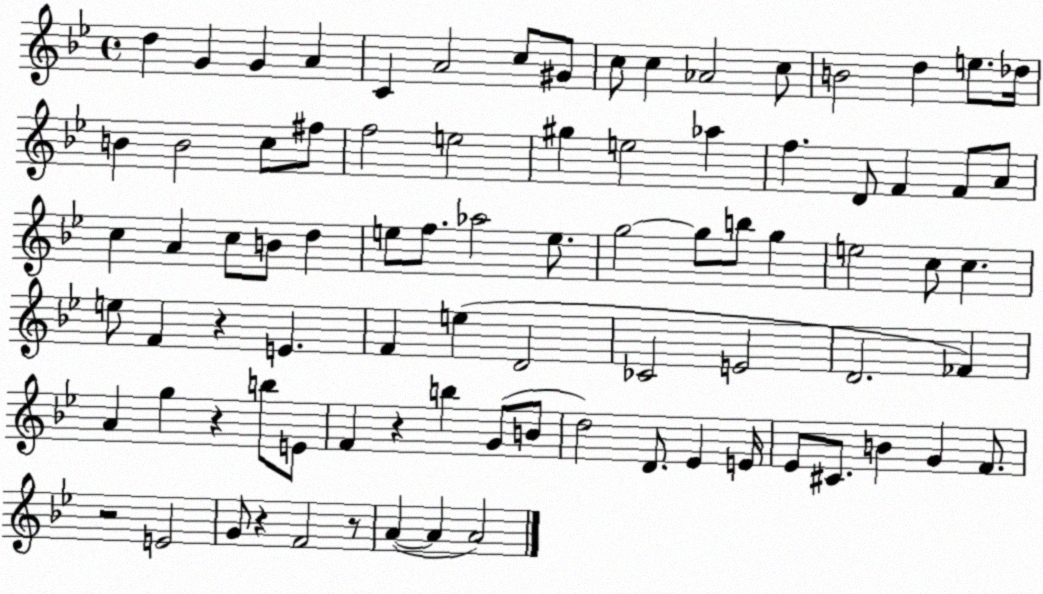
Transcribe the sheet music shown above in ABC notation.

X:1
T:
M:C
L:1/8
K:Bb
d2 G2 G2 A2 | C2 A4 c ^G | c c2 _A4 c | =B4 d2 =e3/2 _d/2 |
=B2 =B4 c ^f | f4 =e4 | ^g2 =e4 _a2 | f3 D F2 F A |
c2 A2 c =B d2 | =e f3/2 _a4 =e3/2 | g4- g =b g2 | =e4 c c3 |
=e F2 z2 =E3 | F2 (=e2 D4 | _C4 =E4 | D6 _F2) |
A2 g2 z2 =b =E | F2 z2 =b2 (G =B | d4) D3/2 E2 =E/2 | E ^C3/2 =B2 G2 F3/2 |
z4 =E4 | G z2 F4 z | (A2- A2 A4) |]